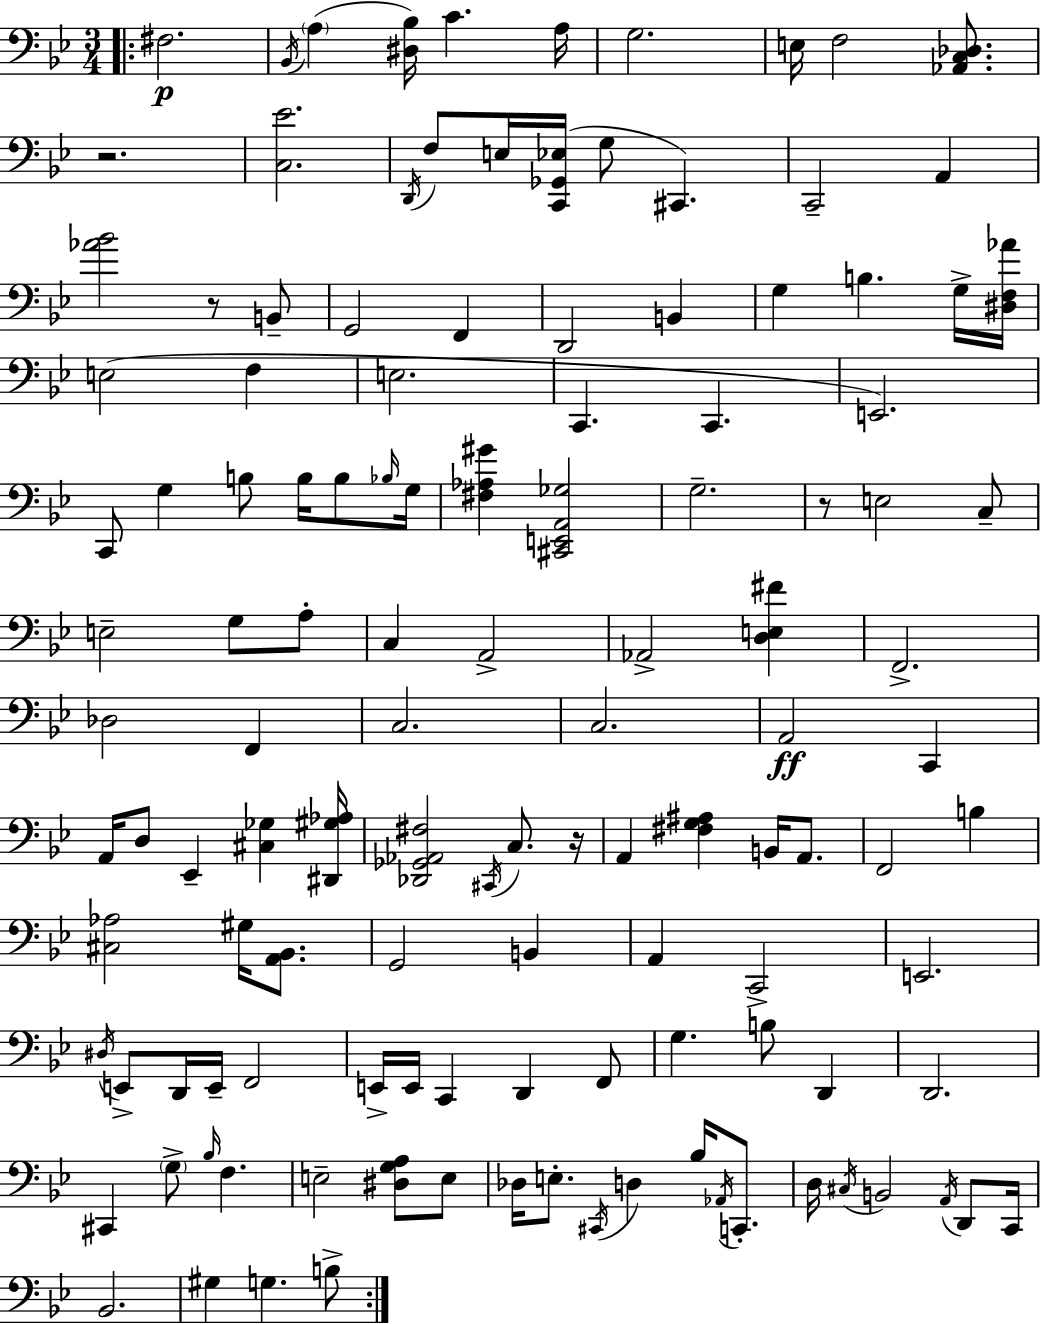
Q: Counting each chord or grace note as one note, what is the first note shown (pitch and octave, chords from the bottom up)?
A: F#3